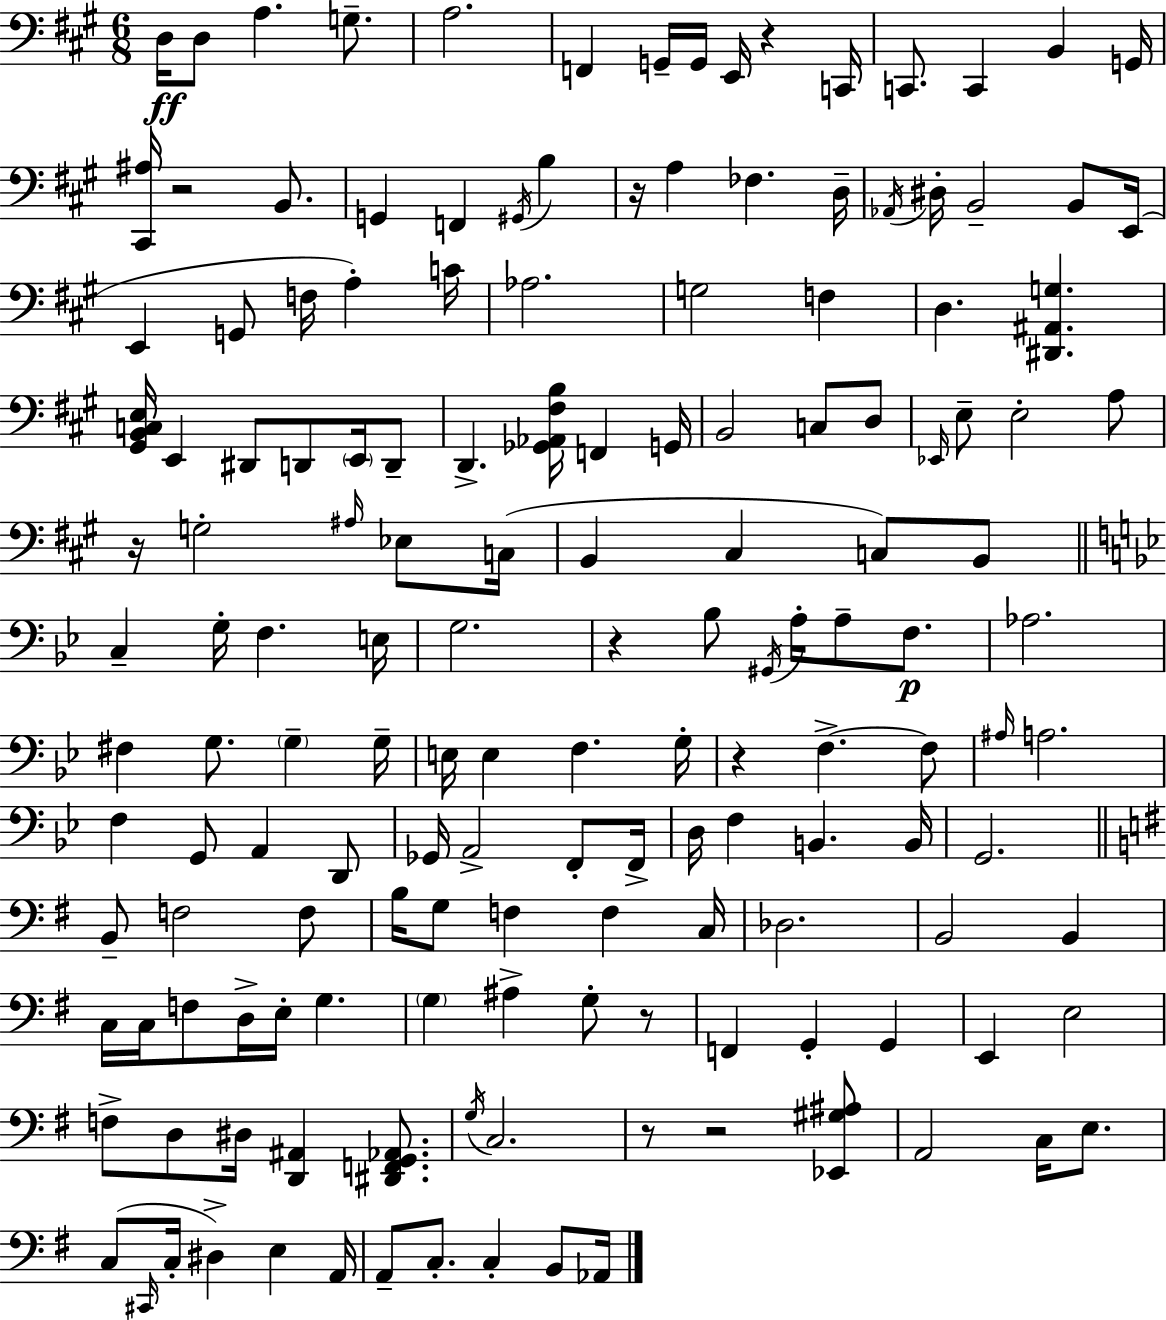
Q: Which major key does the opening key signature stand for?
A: A major